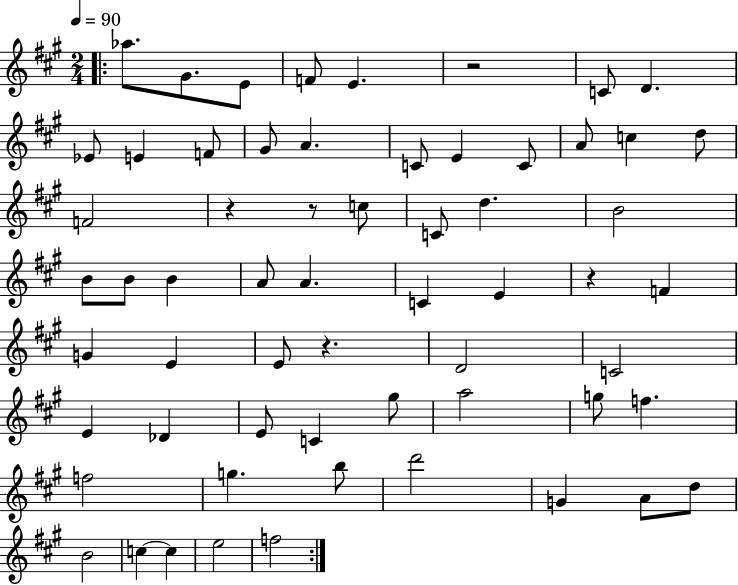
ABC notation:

X:1
T:
M:2/4
L:1/8
Q:1/4=90
K:A
|: _a3/2 G3/2 E | =F E3 | z4 | =C D3 |
_E =E2 =F | G A3 | =C E2 =C | A =c2 d |
=F4 | z2 z =c | =C d3 | B4 |
B B B2 | A A3 | =C2 E2 | z2 =F2 |
=G2 E2 | E z3 | D4 | =C4 |
E2 _D2 | E =C2 g | a4 | =g =f3 |
=f4 | =g3 b | d'4 | =G2 A d |
B4 | =c2- =c2 | e4 | =f4 :|